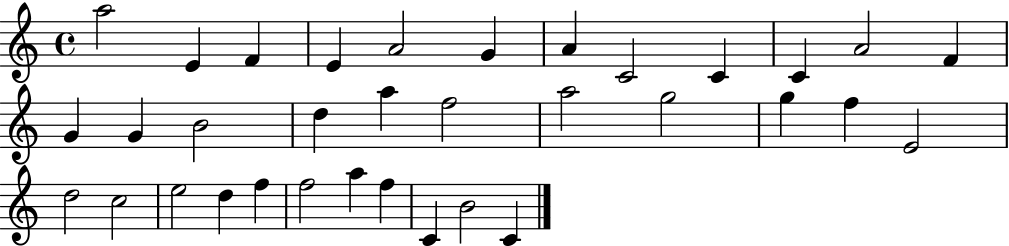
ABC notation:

X:1
T:
M:C
L:1/8
K:C
a4 E2 F2 | E2 A4 G2 | A2 C4 C2 | C2 A4 F2 |
G2 G2 B4 | d2 a2 f4 | a4 g4 | g2 f2 E4 |
d4 c4 | e4 d2 f2 | f4 a2 f2 | C2 B4 C2 |]